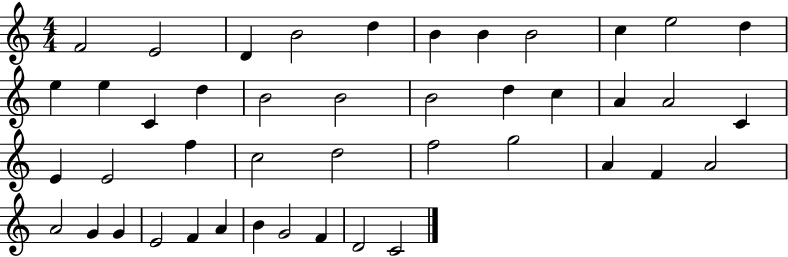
X:1
T:
M:4/4
L:1/8
K:C
F4 E4 | D2 B4 d2 | B2 B2 B4 | c2 e4 d2 |
e2 e2 C2 d2 | B4 B4 | B4 d2 c2 | A2 A4 C2 |
E2 E4 f2 | c4 d4 | f4 g4 | A2 F2 A4 |
A4 G2 G2 | E4 F2 A2 | B2 G4 F2 | D4 C4 |]